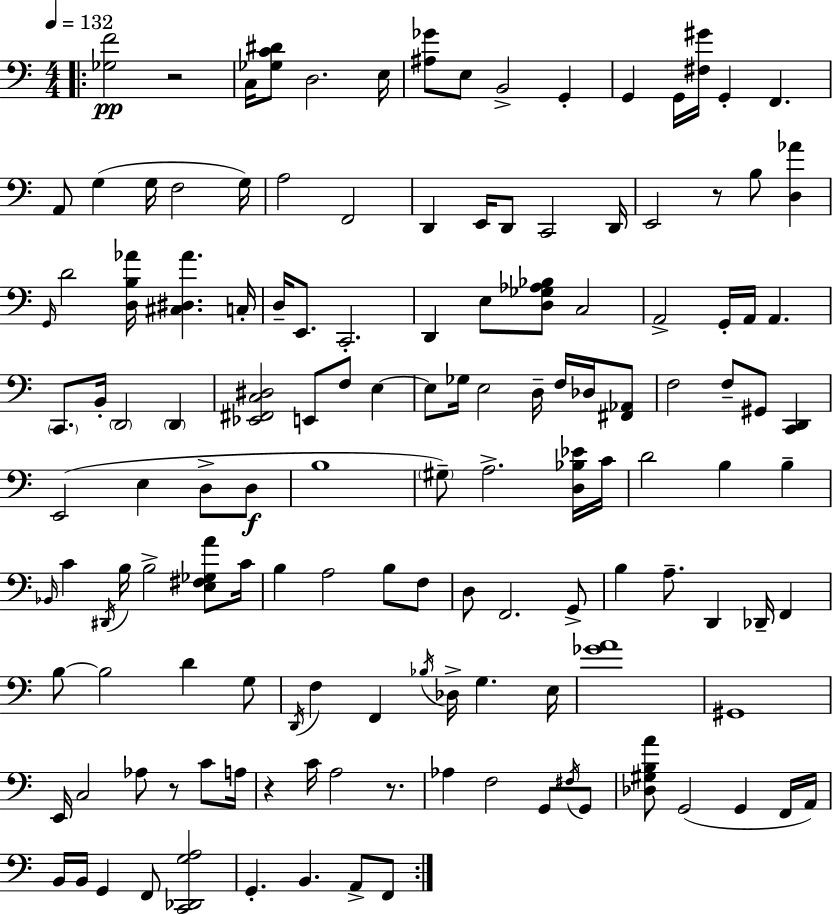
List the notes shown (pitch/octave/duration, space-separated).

[Gb3,F4]/h R/h C3/s [Gb3,C4,D#4]/e D3/h. E3/s [A#3,Gb4]/e E3/e B2/h G2/q G2/q G2/s [F#3,G#4]/s G2/q F2/q. A2/e G3/q G3/s F3/h G3/s A3/h F2/h D2/q E2/s D2/e C2/h D2/s E2/h R/e B3/e [D3,Ab4]/q {G2/s} D4/h [D3,B3,Ab4]/s [C#3,D#3,Ab4]/q. C3/s D3/s E2/e. C2/h. D2/q E3/e [D3,Gb3,Ab3,Bb3]/e C3/h A2/h G2/s A2/s A2/q. C2/e. B2/s D2/h D2/q [Eb2,F#2,C3,D#3]/h E2/e F3/e E3/q E3/e Gb3/s E3/h D3/s F3/s Db3/s [F#2,Ab2]/e F3/h F3/e G#2/e [C2,D2]/q E2/h E3/q D3/e D3/e B3/w G#3/e A3/h. [D3,Bb3,Eb4]/s C4/s D4/h B3/q B3/q {Bb2/s} C4/q {D#2/s} B3/s B3/h [E3,F#3,Gb3,A4]/e C4/s B3/q A3/h B3/e F3/e D3/e F2/h. G2/e B3/q A3/e. D2/q Db2/s F2/q B3/e B3/h D4/q G3/e {D2/s} F3/q F2/q {Bb3/s} Db3/s G3/q. E3/s [Gb4,A4]/w G#2/w E2/s C3/h Ab3/e R/e C4/e A3/s R/q C4/s A3/h R/e. Ab3/q F3/h G2/e {F#3/s} G2/e [Db3,G#3,B3,A4]/e G2/h G2/q F2/s A2/s B2/s B2/s G2/q F2/e [C2,Db2,G3,A3]/h G2/q. B2/q. A2/e F2/e